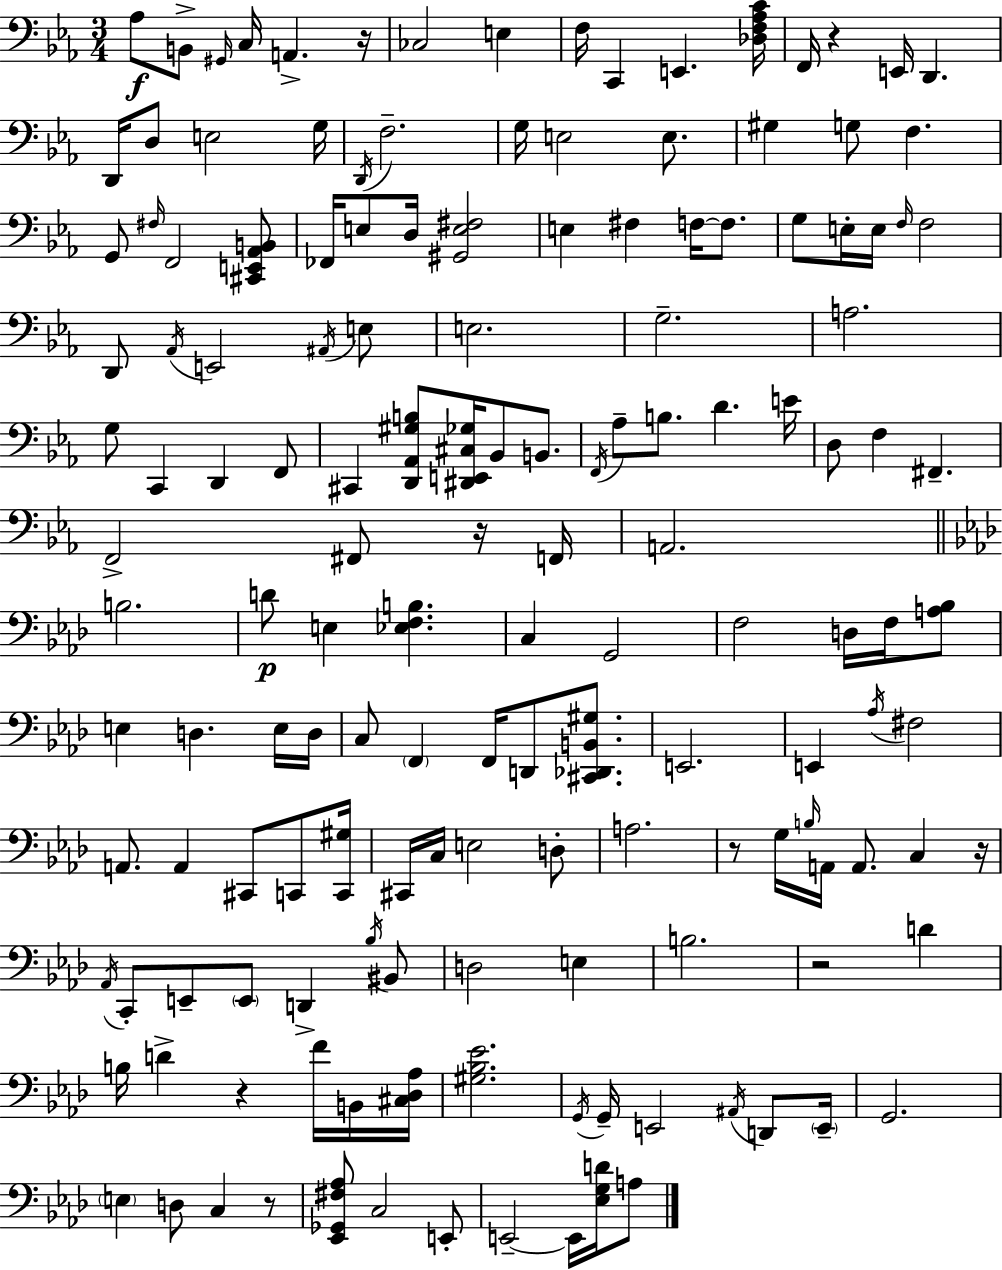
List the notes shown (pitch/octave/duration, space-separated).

Ab3/e B2/e {G#2/s} C3/s A2/q. R/s Cb3/h E3/q F3/s C2/q E2/q. [Db3,F3,Ab3,C4]/s F2/s R/q E2/s D2/q. D2/s D3/e E3/h G3/s {D2/s} F3/h. G3/s E3/h E3/e. G#3/q G3/e F3/q. G2/e {F#3/s} F2/h [C#2,E2,Ab2,B2]/e Fb2/s E3/e D3/s [G#2,E3,F#3]/h E3/q F#3/q F3/s F3/e. G3/e E3/s E3/s {F3/s} F3/h D2/e {Ab2/s} E2/h {A#2/s} E3/e E3/h. G3/h. A3/h. G3/e C2/q D2/q F2/e C#2/q [D2,Ab2,G#3,B3]/e [D#2,E2,C#3,Gb3]/s Bb2/e B2/e. {F2/s} Ab3/e B3/e. D4/q. E4/s D3/e F3/q F#2/q. F2/h F#2/e R/s F2/s A2/h. B3/h. D4/e E3/q [Eb3,F3,B3]/q. C3/q G2/h F3/h D3/s F3/s [A3,Bb3]/e E3/q D3/q. E3/s D3/s C3/e F2/q F2/s D2/e [C#2,Db2,B2,G#3]/e. E2/h. E2/q {Ab3/s} F#3/h A2/e. A2/q C#2/e C2/e [C2,G#3]/s C#2/s C3/s E3/h D3/e A3/h. R/e G3/s {B3/s} A2/s A2/e. C3/q R/s {Ab2/s} C2/e E2/e E2/e D2/q {Bb3/s} B#2/e D3/h E3/q B3/h. R/h D4/q B3/s D4/q R/q F4/s B2/s [C#3,Db3,Ab3]/s [G#3,Bb3,Eb4]/h. {G2/s} G2/s E2/h {A#2/s} D2/e E2/s G2/h. E3/q D3/e C3/q R/e [Eb2,Gb2,F#3,Ab3]/e C3/h E2/e E2/h E2/s [Eb3,G3,D4]/s A3/e